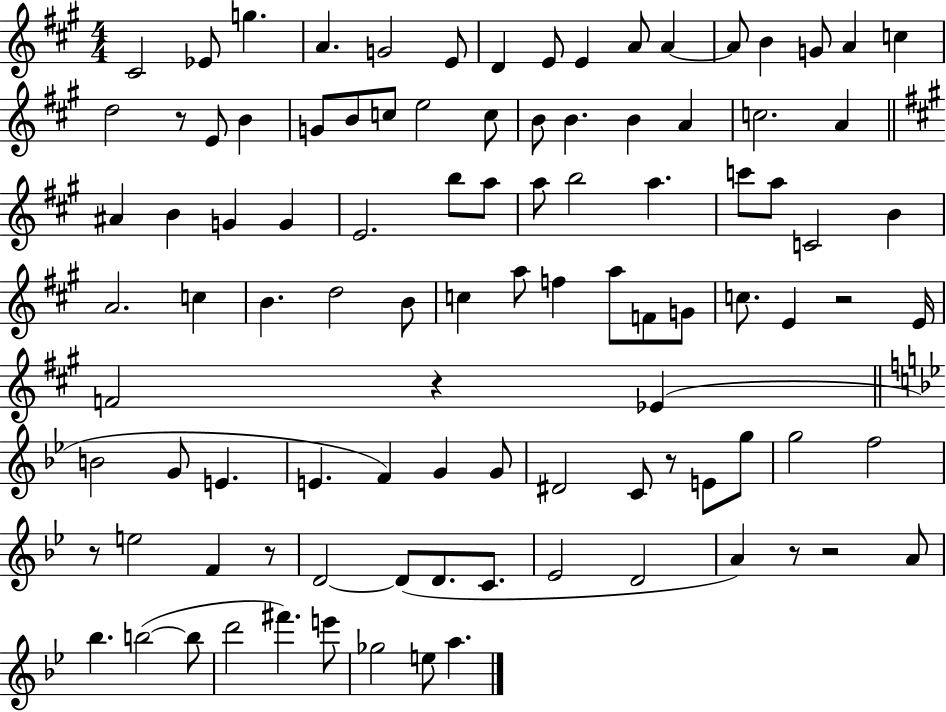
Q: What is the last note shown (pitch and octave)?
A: A5